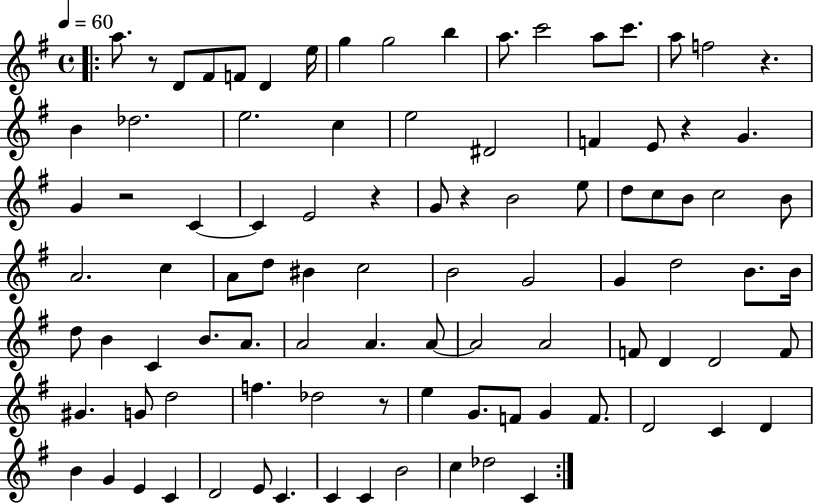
A5/e. R/e D4/e F#4/e F4/e D4/q E5/s G5/q G5/h B5/q A5/e. C6/h A5/e C6/e. A5/e F5/h R/q. B4/q Db5/h. E5/h. C5/q E5/h D#4/h F4/q E4/e R/q G4/q. G4/q R/h C4/q C4/q E4/h R/q G4/e R/q B4/h E5/e D5/e C5/e B4/e C5/h B4/e A4/h. C5/q A4/e D5/e B#4/q C5/h B4/h G4/h G4/q D5/h B4/e. B4/s D5/e B4/q C4/q B4/e. A4/e. A4/h A4/q. A4/e A4/h A4/h F4/e D4/q D4/h F4/e G#4/q. G4/e D5/h F5/q. Db5/h R/e E5/q G4/e. F4/e G4/q F4/e. D4/h C4/q D4/q B4/q G4/q E4/q C4/q D4/h E4/e C4/q. C4/q C4/q B4/h C5/q Db5/h C4/q